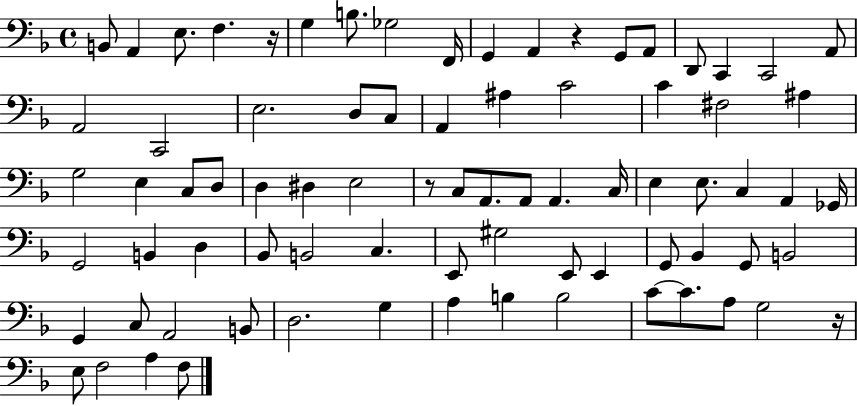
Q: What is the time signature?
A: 4/4